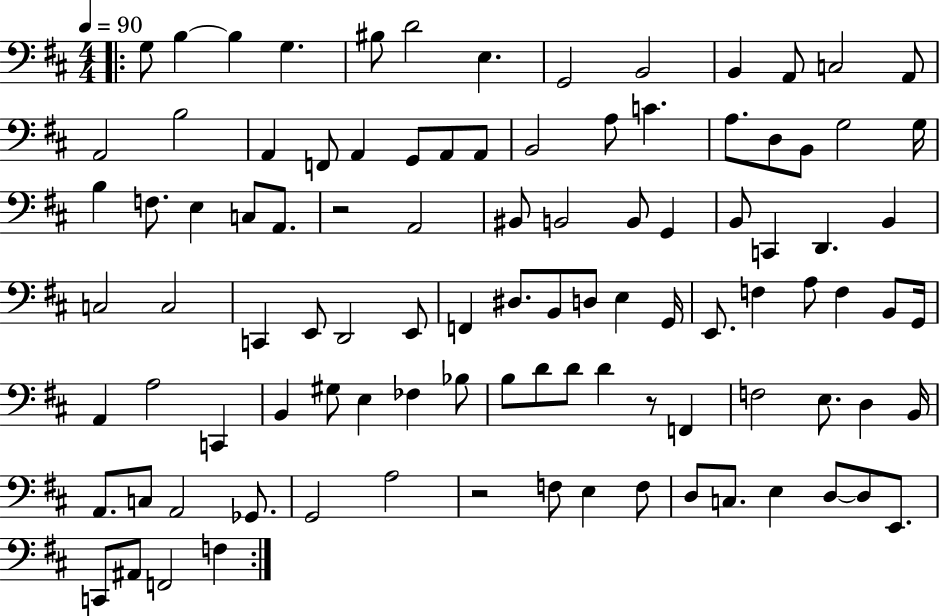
G3/e B3/q B3/q G3/q. B#3/e D4/h E3/q. G2/h B2/h B2/q A2/e C3/h A2/e A2/h B3/h A2/q F2/e A2/q G2/e A2/e A2/e B2/h A3/e C4/q. A3/e. D3/e B2/e G3/h G3/s B3/q F3/e. E3/q C3/e A2/e. R/h A2/h B#2/e B2/h B2/e G2/q B2/e C2/q D2/q. B2/q C3/h C3/h C2/q E2/e D2/h E2/e F2/q D#3/e. B2/e D3/e E3/q G2/s E2/e. F3/q A3/e F3/q B2/e G2/s A2/q A3/h C2/q B2/q G#3/e E3/q Fb3/q Bb3/e B3/e D4/e D4/e D4/q R/e F2/q F3/h E3/e. D3/q B2/s A2/e. C3/e A2/h Gb2/e. G2/h A3/h R/h F3/e E3/q F3/e D3/e C3/e. E3/q D3/e D3/e E2/e. C2/e A#2/e F2/h F3/q